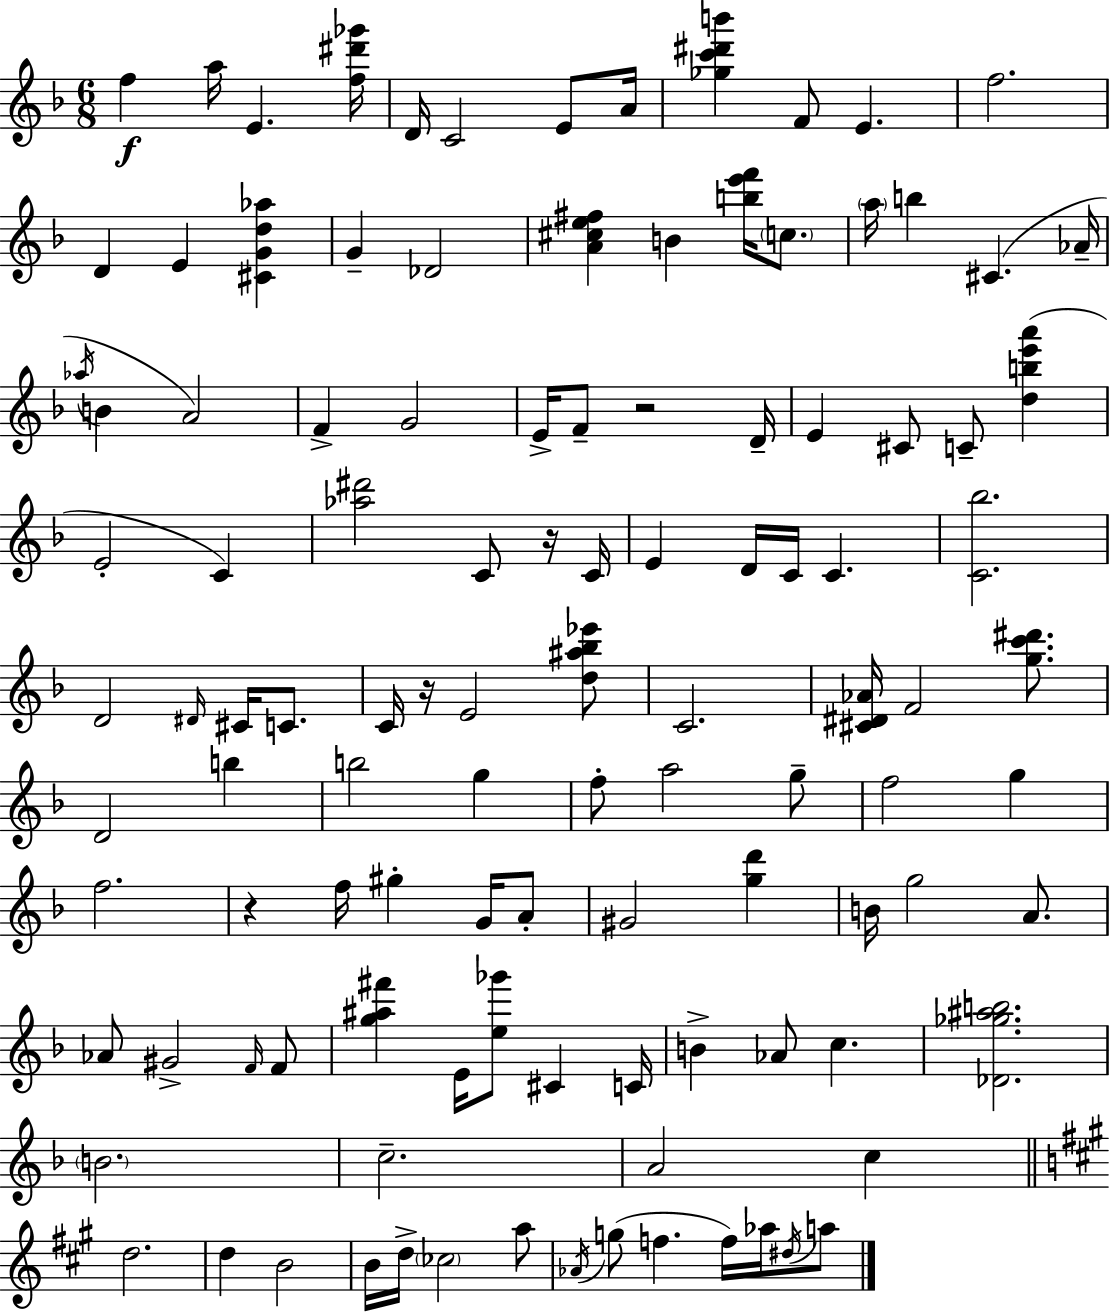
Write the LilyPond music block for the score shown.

{
  \clef treble
  \numericTimeSignature
  \time 6/8
  \key f \major
  f''4\f a''16 e'4. <f'' dis''' ges'''>16 | d'16 c'2 e'8 a'16 | <ges'' c''' dis''' b'''>4 f'8 e'4. | f''2. | \break d'4 e'4 <cis' g' d'' aes''>4 | g'4-- des'2 | <a' cis'' e'' fis''>4 b'4 <b'' e''' f'''>16 \parenthesize c''8. | \parenthesize a''16 b''4 cis'4.( aes'16-- | \break \acciaccatura { aes''16 } b'4 a'2) | f'4-> g'2 | e'16-> f'8-- r2 d'16-- | e'4 cis'8 c'8-- <d'' b'' e''' a'''>4( | \break e'2-. c'4) | <aes'' dis'''>2 c'8 r16 c'16 | e'4 d'16 c'16 c'4. | <c' bes''>2. | \break d'2 \grace { dis'16 } cis'16 c'8. | c'16 r16 e'2 <d'' ais'' bes'' ees'''>8 | c'2. | <cis' dis' aes'>16 f'2 <g'' c''' dis'''>8. | \break d'2 b''4 | b''2 g''4 | f''8-. a''2 g''8-- | f''2 g''4 | \break f''2. | r4 f''16 gis''4-. g'16 a'8-. | gis'2 <g'' d'''>4 | b'16 g''2 a'8. | \break aes'8 gis'2-> \grace { f'16 } f'8 | <g'' ais'' fis'''>4 e'16 <e'' ges'''>8 cis'4 c'16 | b'4-> aes'8 c''4. | <des' ges'' ais'' b''>2. | \break \parenthesize b'2. | c''2.-- | a'2 c''4 | \bar "||" \break \key a \major d''2. | d''4 b'2 | b'16 d''16-> \parenthesize ces''2 a''8 | \acciaccatura { aes'16 }( g''8 f''4. f''16) aes''16 \acciaccatura { dis''16 } a''8 | \break \bar "|."
}